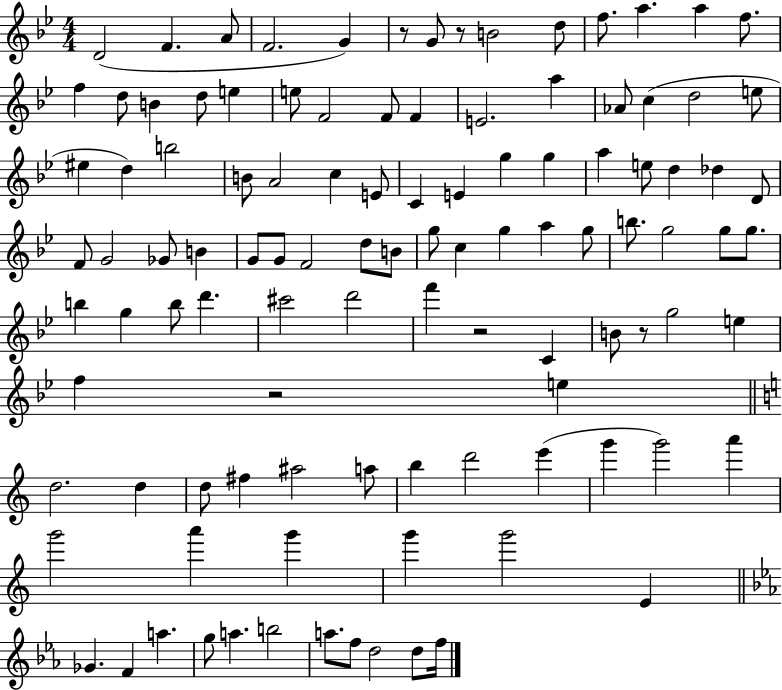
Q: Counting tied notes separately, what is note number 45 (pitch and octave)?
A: G4